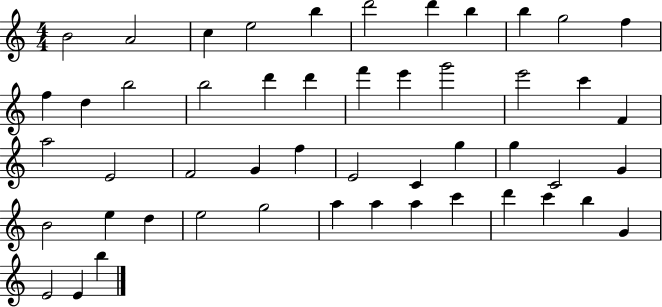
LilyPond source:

{
  \clef treble
  \numericTimeSignature
  \time 4/4
  \key c \major
  b'2 a'2 | c''4 e''2 b''4 | d'''2 d'''4 b''4 | b''4 g''2 f''4 | \break f''4 d''4 b''2 | b''2 d'''4 d'''4 | f'''4 e'''4 g'''2 | e'''2 c'''4 f'4 | \break a''2 e'2 | f'2 g'4 f''4 | e'2 c'4 g''4 | g''4 c'2 g'4 | \break b'2 e''4 d''4 | e''2 g''2 | a''4 a''4 a''4 c'''4 | d'''4 c'''4 b''4 g'4 | \break e'2 e'4 b''4 | \bar "|."
}